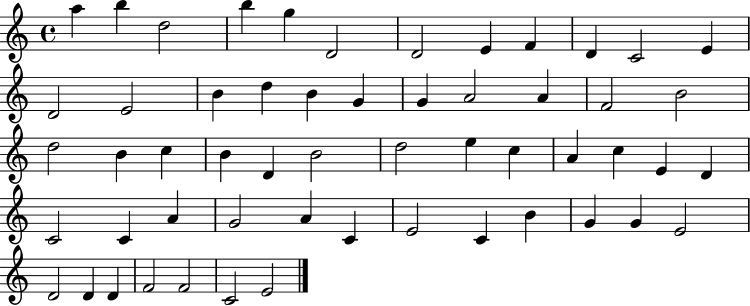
X:1
T:
M:C
L:1/8
K:C
a2 b2 d4 | b2 g2 D4 | D4 E2 F2 | D2 C4 E2 |
D4 E4 | B2 d2 B2 G2 | G2 A4 A2 | F4 B4 |
d4 B2 c2 | B2 D2 B4 | d4 e2 c2 | A2 c2 E2 D2 |
C4 C2 A2 | G4 A2 C2 | E4 C2 B2 | G2 G2 E4 |
D4 D2 D2 | F4 F4 | C4 E4 |]